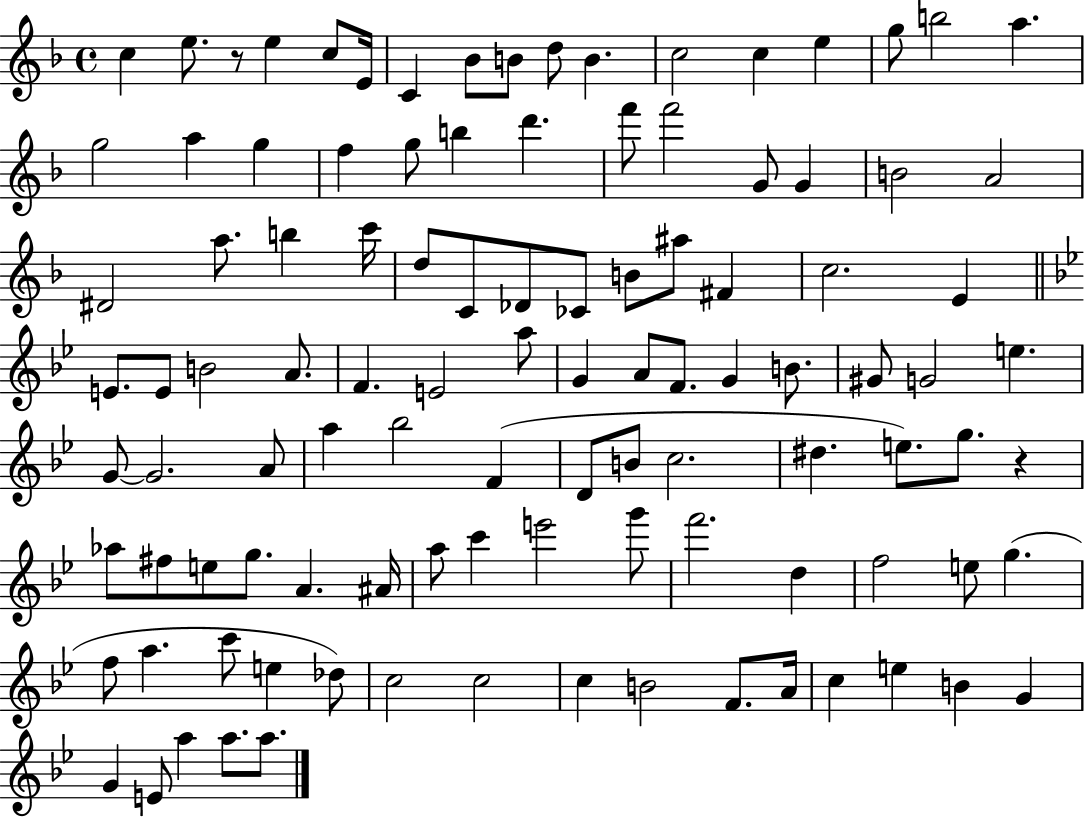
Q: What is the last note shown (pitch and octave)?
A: A5